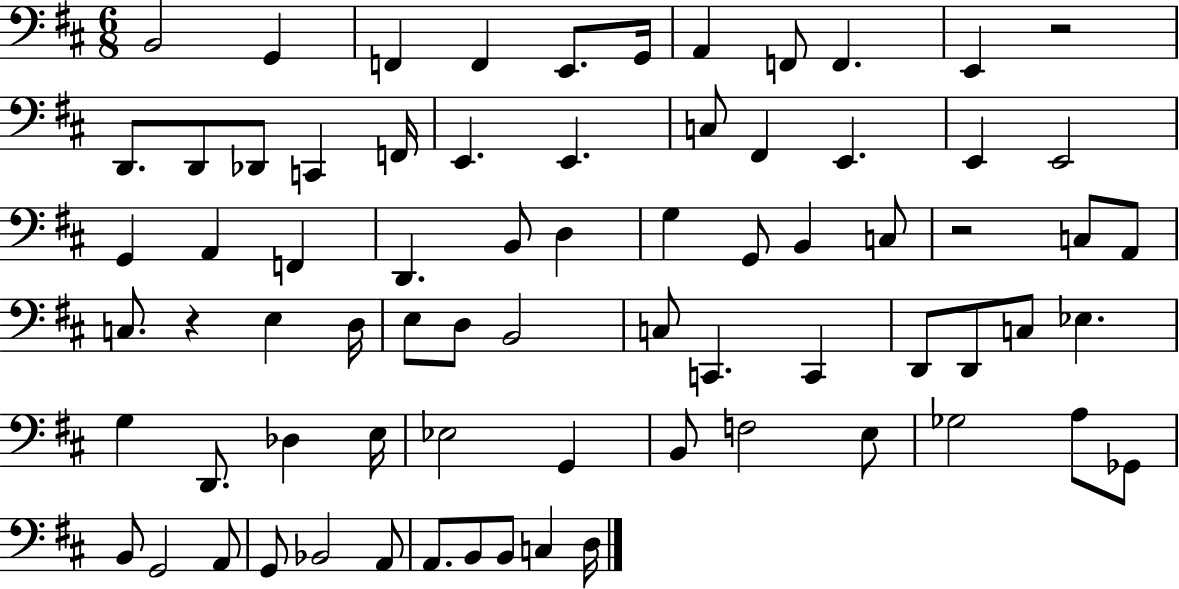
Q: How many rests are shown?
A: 3